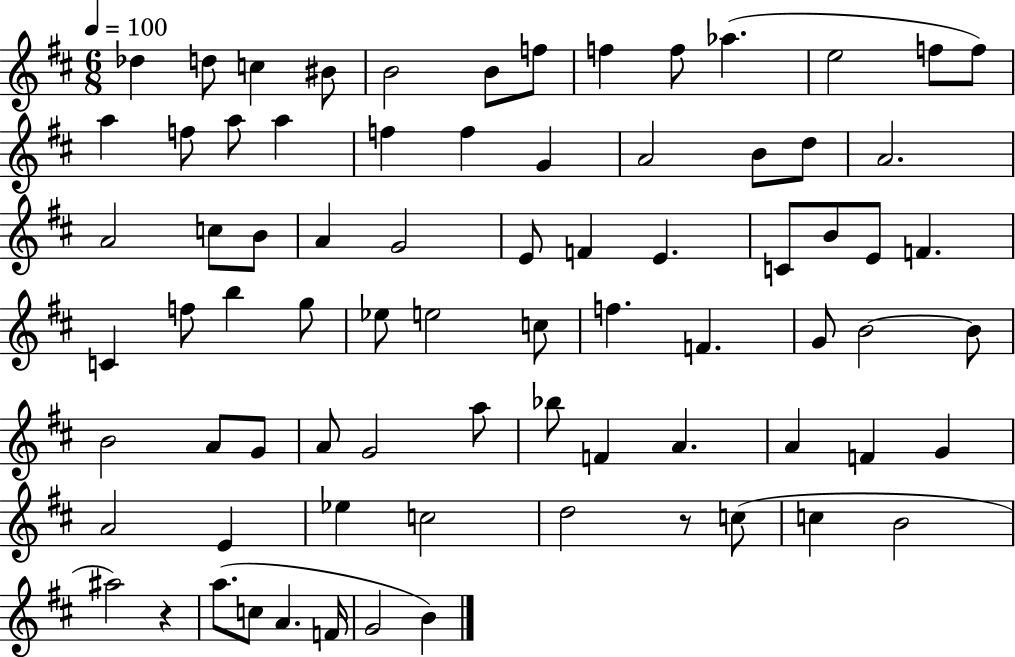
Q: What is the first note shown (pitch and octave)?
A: Db5